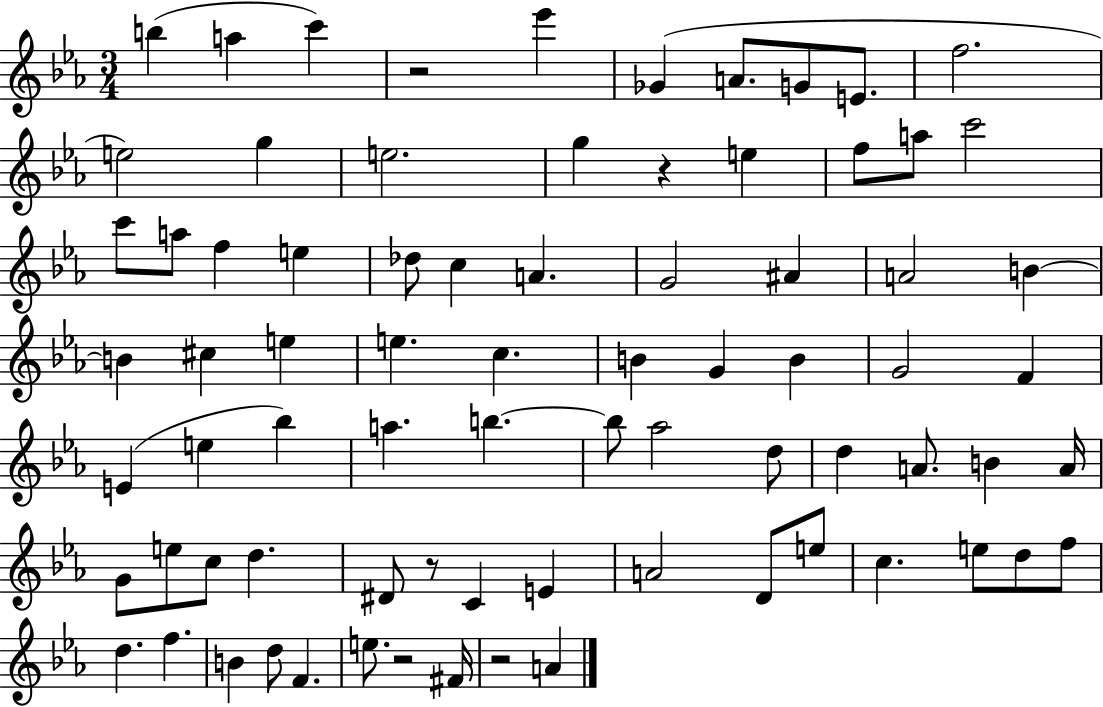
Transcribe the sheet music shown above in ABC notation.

X:1
T:
M:3/4
L:1/8
K:Eb
(=b2 =a2 c'2) | z4 e'2 | (_G2 =A3/2 =G =E3/2 | f6 |
=e4) g2 | =e6 | g2 z2 =e2 | f =a c'4 |
c' =a f2 =e2 | _d c2 =A3 | G4 ^A2 | =A4 =B2- |
=B2 ^c2 =e2 | =e3 c3 | =B2 G2 =B2 | G4 F2 |
(=E2 =e2 b2) | =a3 =b3- | =b a4 d | d2 =A3/2 =B2 =A/2 |
G =e c d3 | ^D z C2 =E2 | =A4 D =e | c3 =e d f |
d3 f3 | =B2 d F3 | =e3/2 z4 ^F/2 | z4 =A2 |]